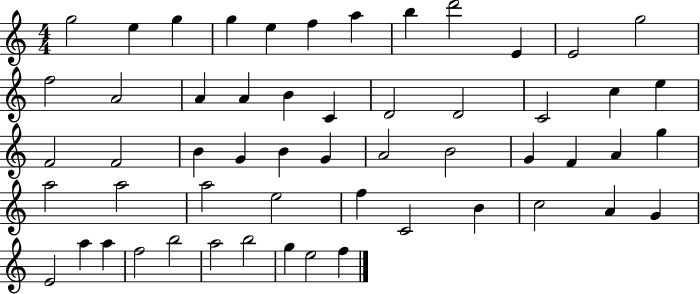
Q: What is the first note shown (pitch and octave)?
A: G5